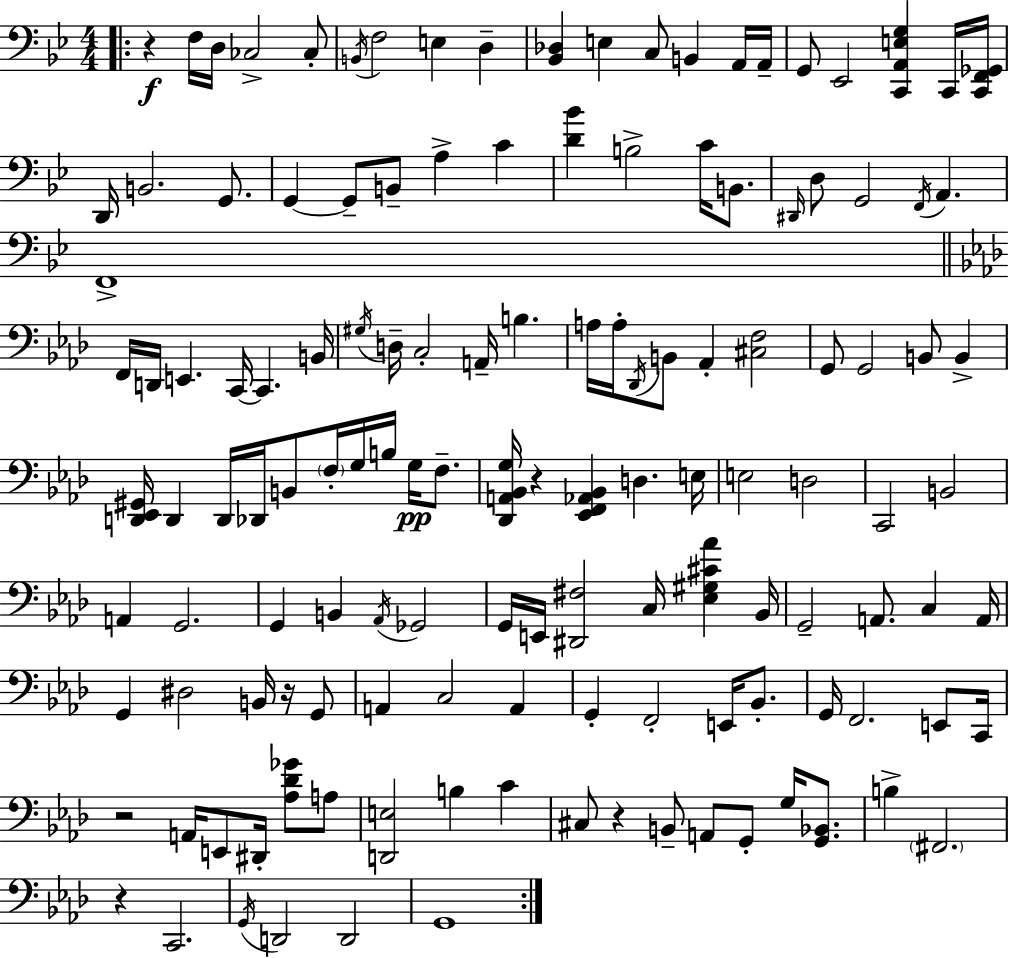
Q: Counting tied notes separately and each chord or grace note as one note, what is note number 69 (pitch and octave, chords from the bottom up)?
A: [Db2,A2,Bb2,G3]